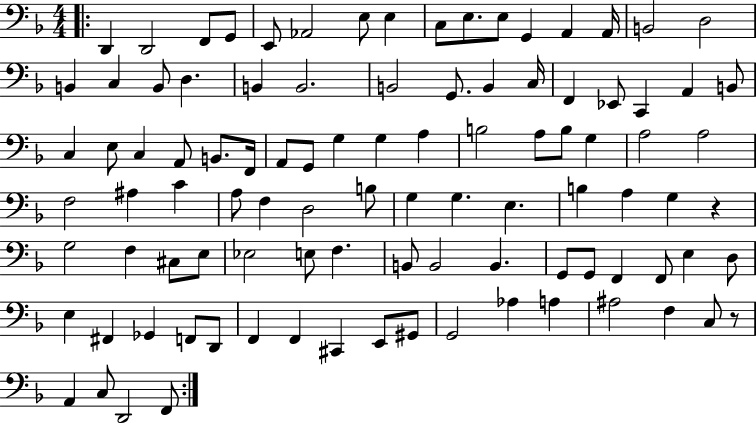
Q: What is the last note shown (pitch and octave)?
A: F2